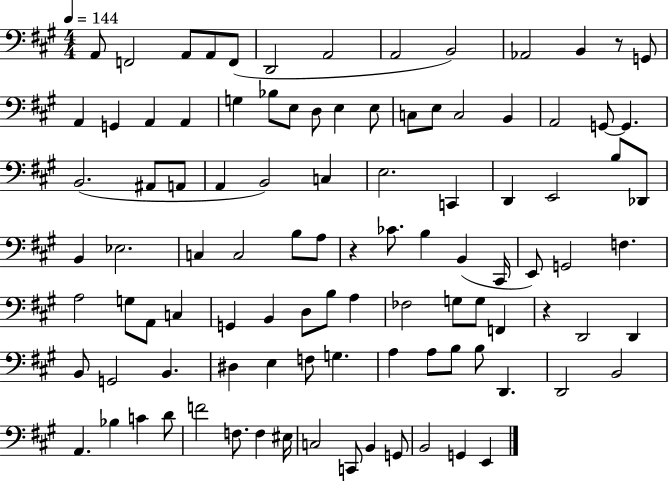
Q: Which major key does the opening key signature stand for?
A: A major